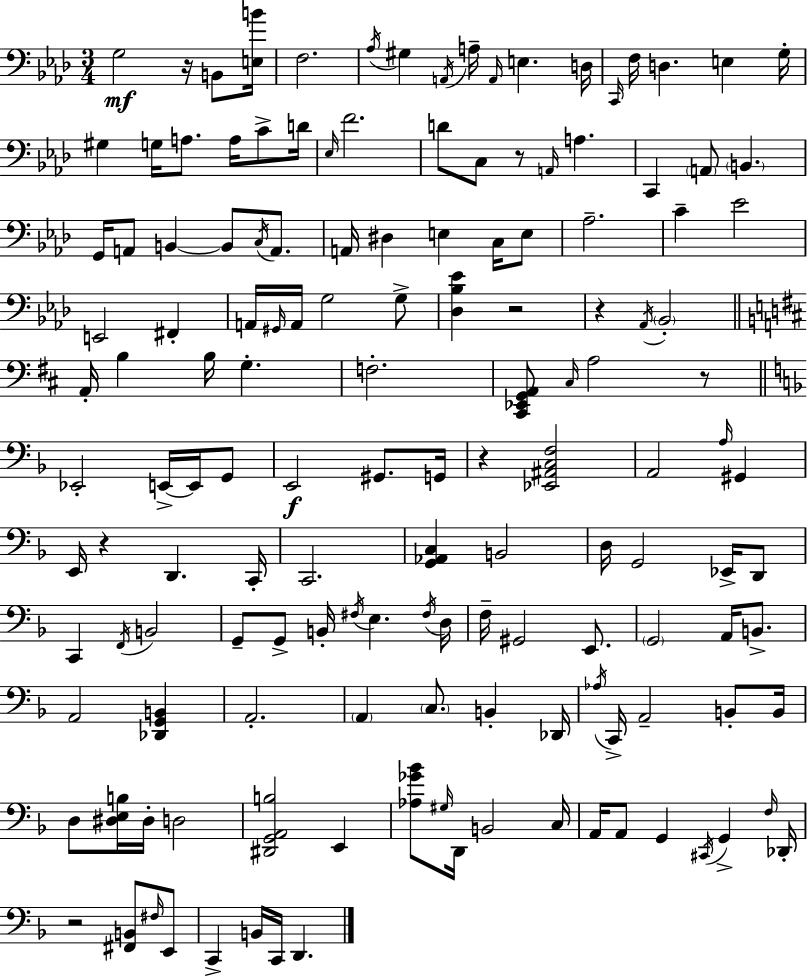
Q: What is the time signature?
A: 3/4